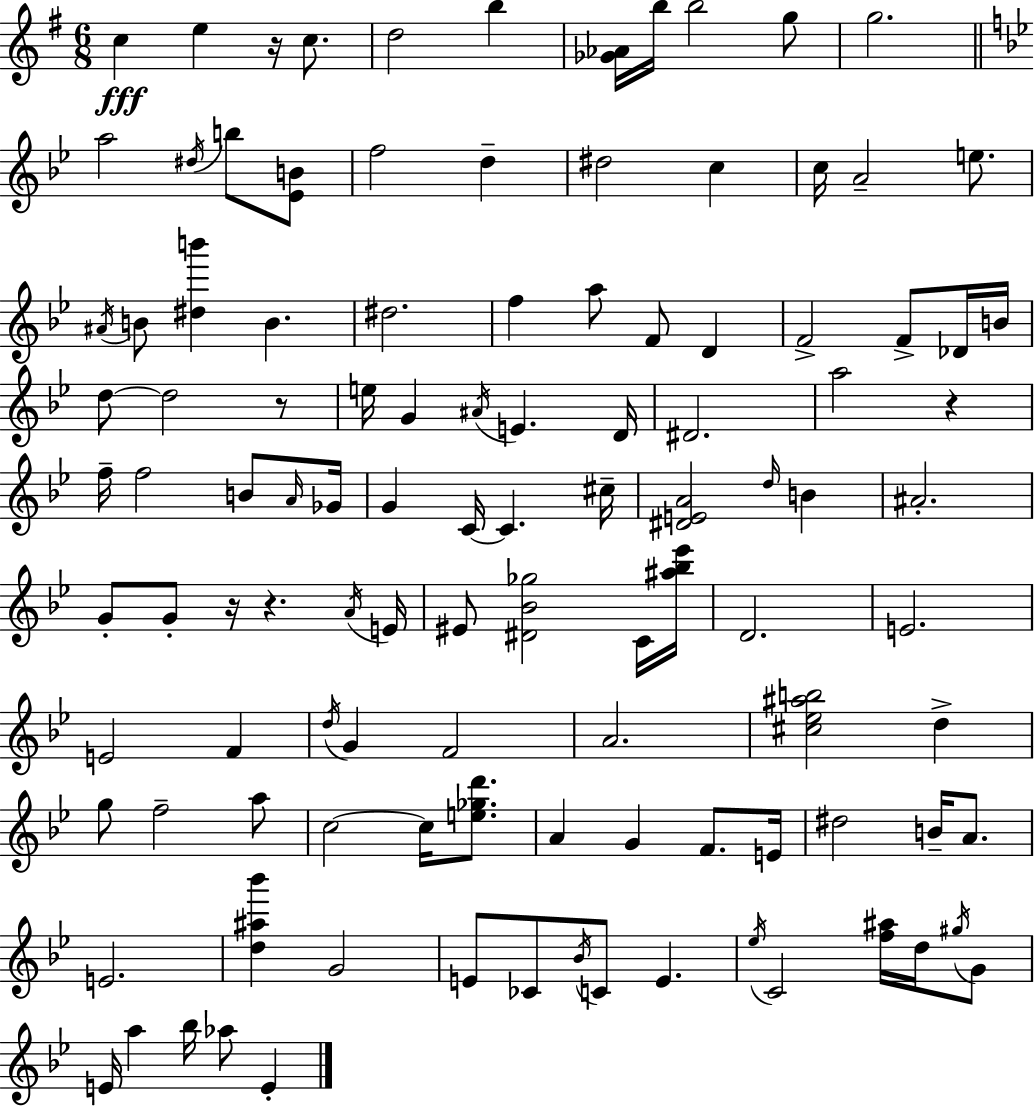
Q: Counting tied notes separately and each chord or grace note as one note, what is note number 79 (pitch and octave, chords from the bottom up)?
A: C5